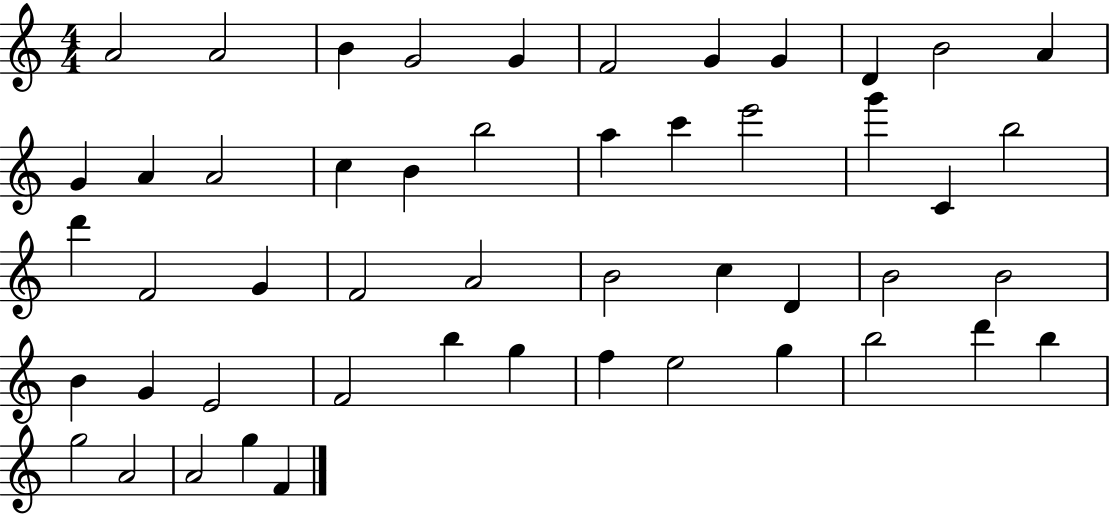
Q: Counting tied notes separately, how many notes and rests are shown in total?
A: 50